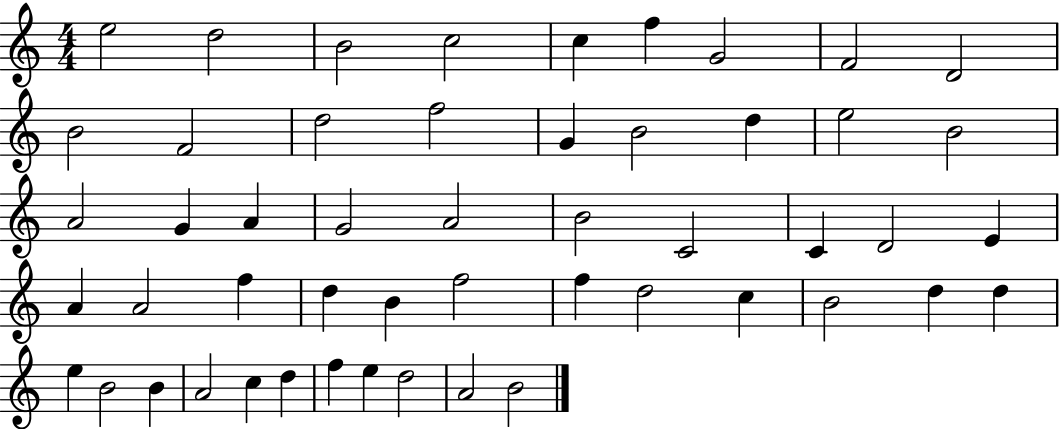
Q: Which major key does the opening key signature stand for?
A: C major